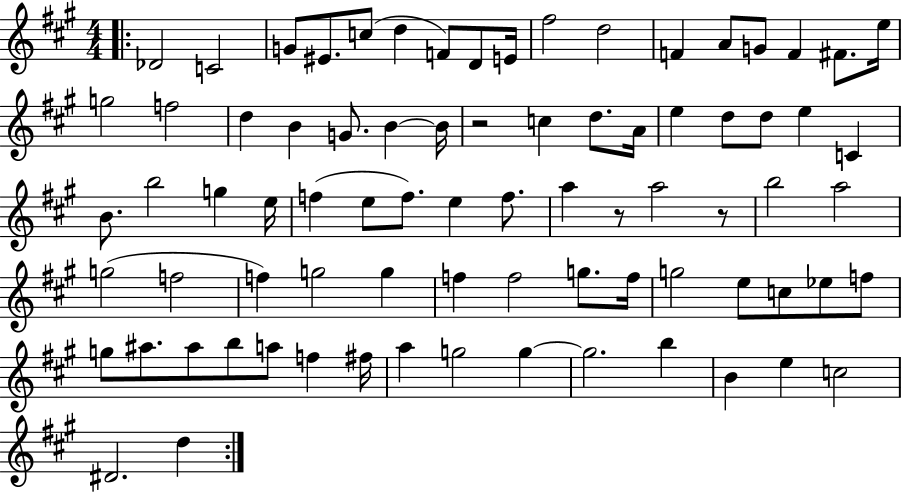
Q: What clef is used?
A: treble